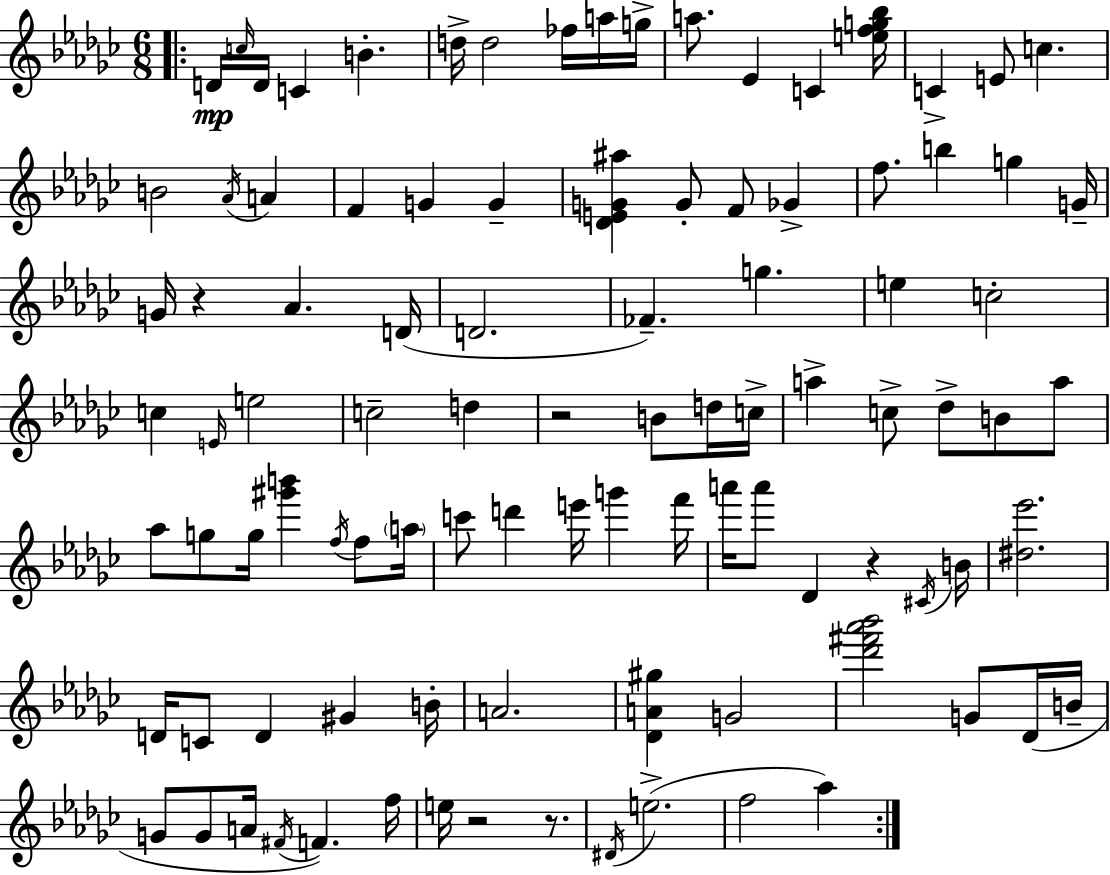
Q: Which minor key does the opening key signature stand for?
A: Eb minor